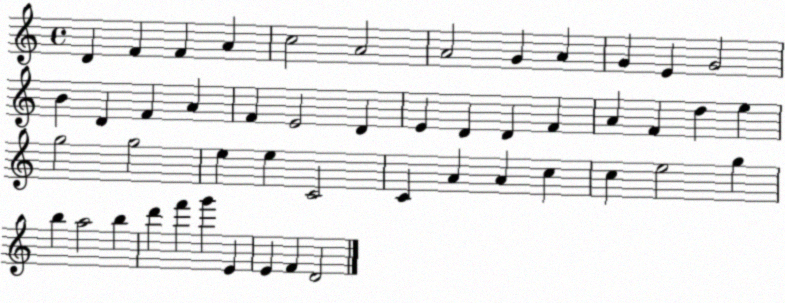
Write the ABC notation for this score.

X:1
T:
M:C
L:1/8
K:C
D2 F2 F2 A2 | c4 A4 | A4 G2 A2 | G2 E2 G4 |
B2 D2 F2 A2 | F2 E4 D2 | E2 D2 D2 F2 | A2 F2 d2 e2 |
g4 g4 | e2 e2 C4 | C2 A2 A2 c2 | c2 e4 g2 |
b2 a4 b2 | d'2 f'2 g'2 E2 | E2 F2 D4 |]